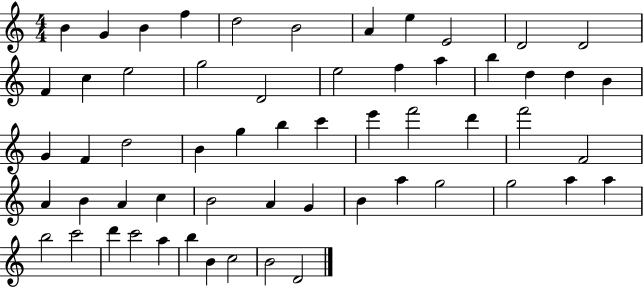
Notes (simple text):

B4/q G4/q B4/q F5/q D5/h B4/h A4/q E5/q E4/h D4/h D4/h F4/q C5/q E5/h G5/h D4/h E5/h F5/q A5/q B5/q D5/q D5/q B4/q G4/q F4/q D5/h B4/q G5/q B5/q C6/q E6/q F6/h D6/q F6/h F4/h A4/q B4/q A4/q C5/q B4/h A4/q G4/q B4/q A5/q G5/h G5/h A5/q A5/q B5/h C6/h D6/q C6/h A5/q B5/q B4/q C5/h B4/h D4/h